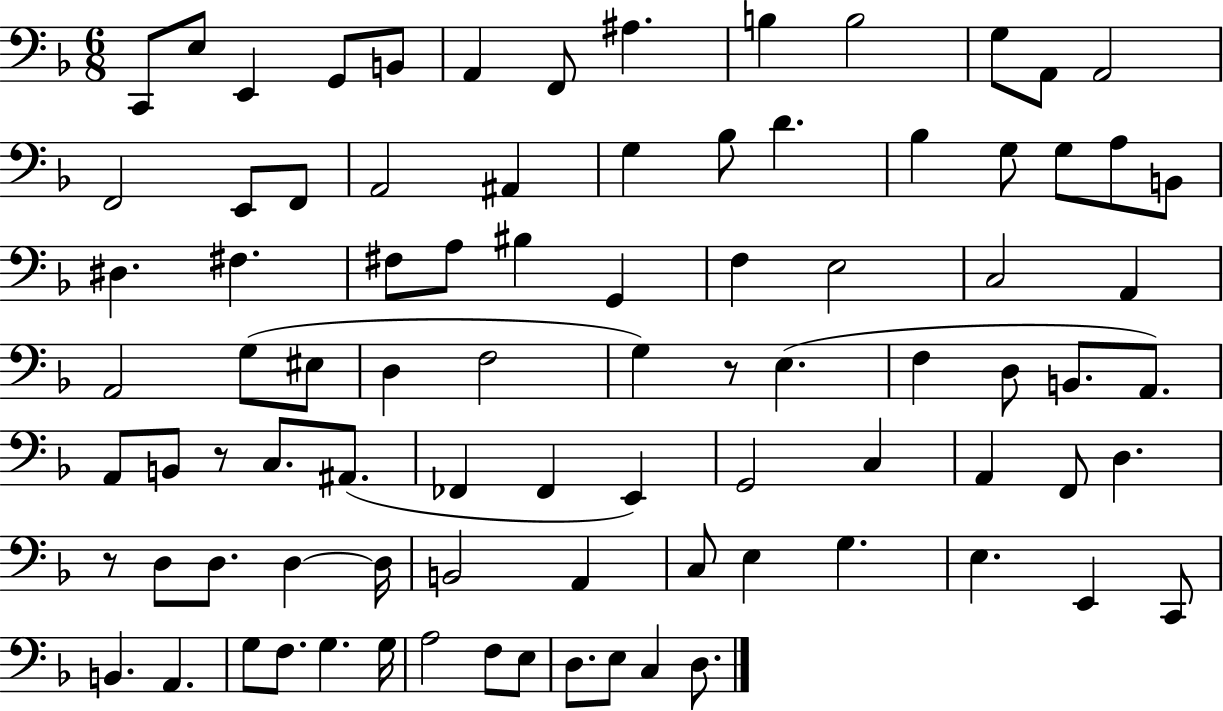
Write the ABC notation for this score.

X:1
T:
M:6/8
L:1/8
K:F clef=bass
C,, E, E,,2 G,, =B,, | A,,2 F,, ^A,3 | =B,2 =B,4 | G, A,, A,,4 |
F,,4 E,, F,, | A,,4 ^A,,2 | G,2 B, D3 | B,2 G, G, A, =B,, |
^D,3 ^F,3 | ^F, A, ^B,2 G,,2 | F,2 E,4 | C,4 A,,2 |
A,,4 (G, ^E, | D,2 F,4 | G,2) z (E,3 | F,2 D, =B,,3/2 A,,3/2) |
A,, =B,, z C,3/2 (^A,,3/2 | _F,,2 _F,,2 E,,2) | G,,4 C,2 | A,,2 F,, D,3 |
z D, D,3/2 D,2- D,/2 | =B,,4 A,,2 | C, E,2 G,3 | E,3 E,,2 C,, |
=B,,3 A,,3 | G, F,3/2 G,3 G,/2 | A,4 F, E, | D,3/2 E, C,2 D,3/2 |]